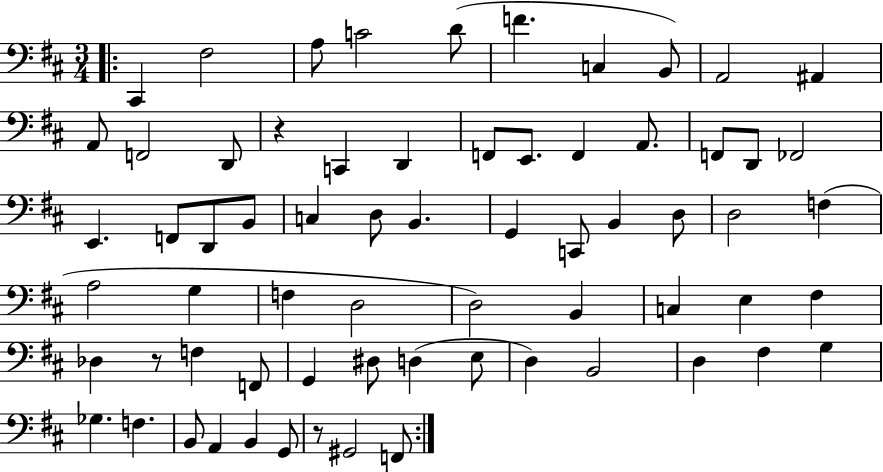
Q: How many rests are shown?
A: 3